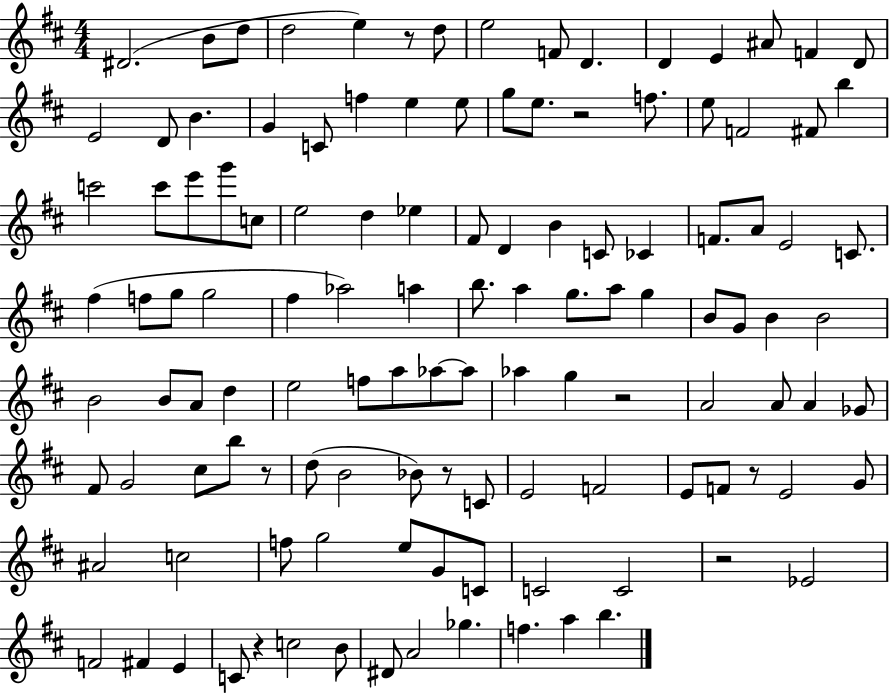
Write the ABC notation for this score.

X:1
T:
M:4/4
L:1/8
K:D
(^D6 B =d | d4 e2) z d | e4 =F D3 | D2 E2 ^A =F2 D |
E4 D B3 | G2 =C =f2 e2 e | g e3/2 z4 =f3/2 | e =F4 ^F b2 |
=c'4 =c' e' g' =c | e4 d2 _e2 | F D2 B2 =C _C2 | =F3/2 A E4 =C3/2 |
(f2 =f g g4 | f2 _a4) =a2 | b3/2 a2 g3/2 a g2 | B G B2 B4 |
B4 B A d2 | e4 =f a _a- _a | _a2 g2 z4 | A4 A A2 _G |
F G4 c b z | (d B4 _B) z =C | E4 =F4 | E =F z E4 G |
^A4 =c4 | =f g4 e G =C | =C4 =C4 | z4 _E4 |
=F4 ^F2 E2 | =C z2 =c4 B | ^D A4 _g3 | =f3 a2 b3 |]